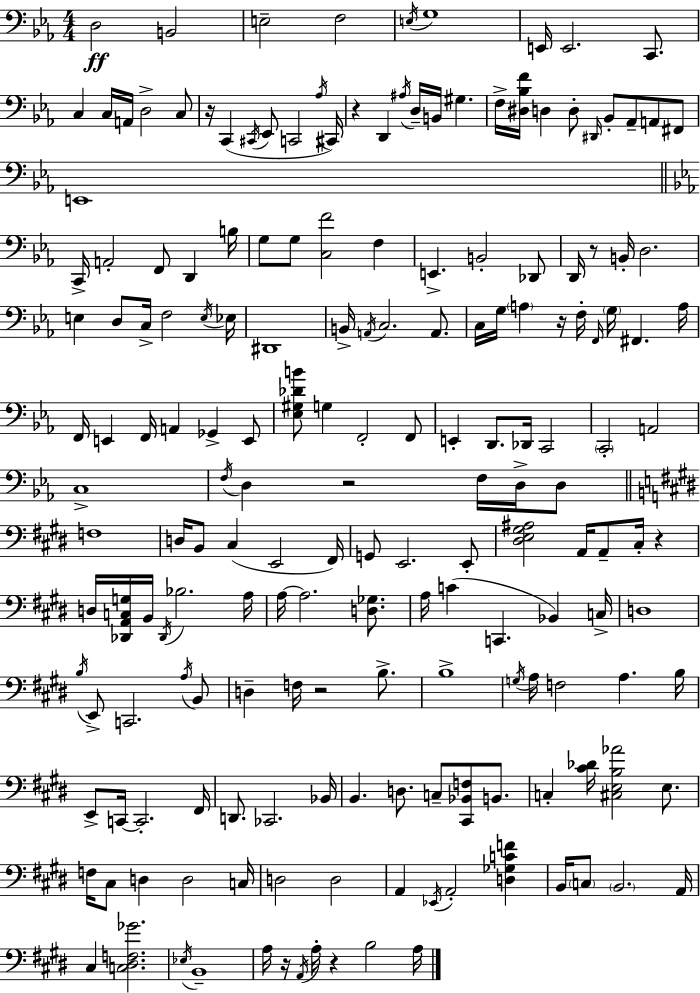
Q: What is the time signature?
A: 4/4